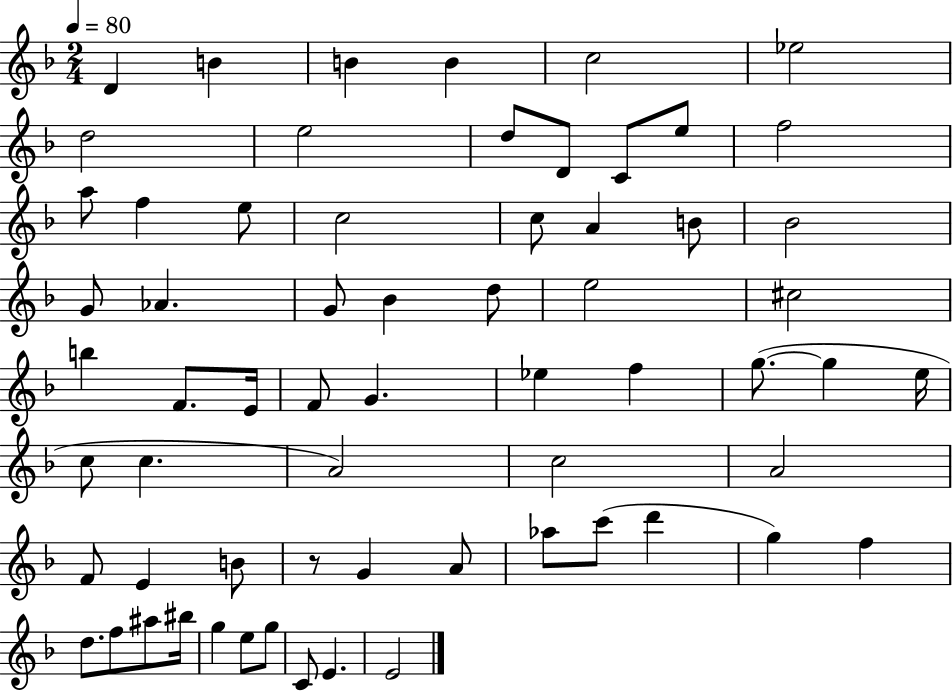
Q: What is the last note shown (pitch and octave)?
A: E4